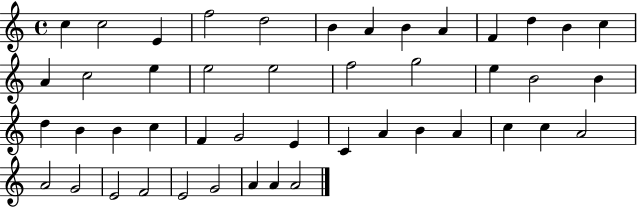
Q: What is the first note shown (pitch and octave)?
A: C5